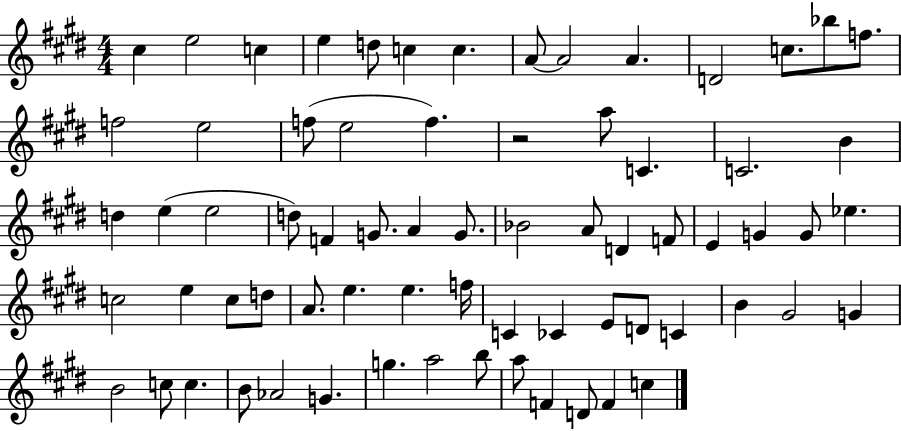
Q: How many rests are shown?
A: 1